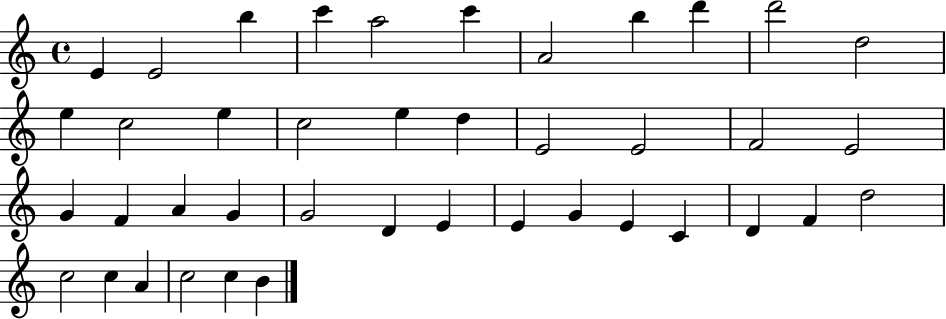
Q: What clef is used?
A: treble